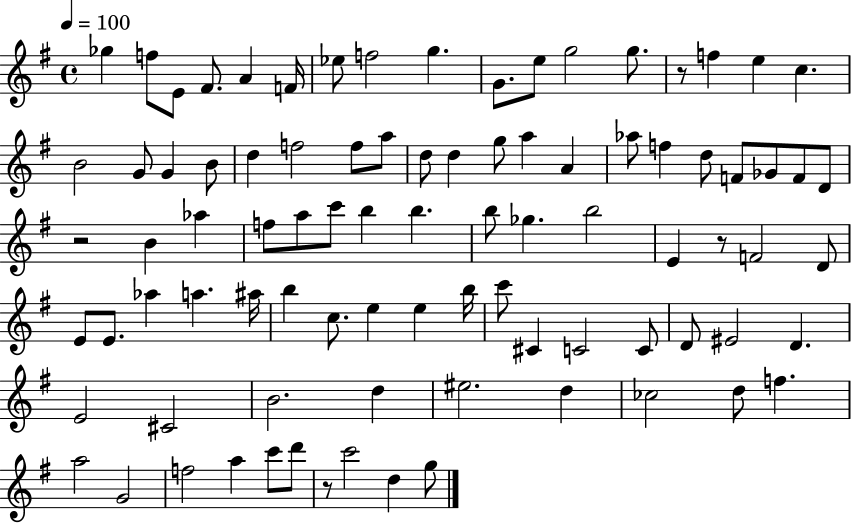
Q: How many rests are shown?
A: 4